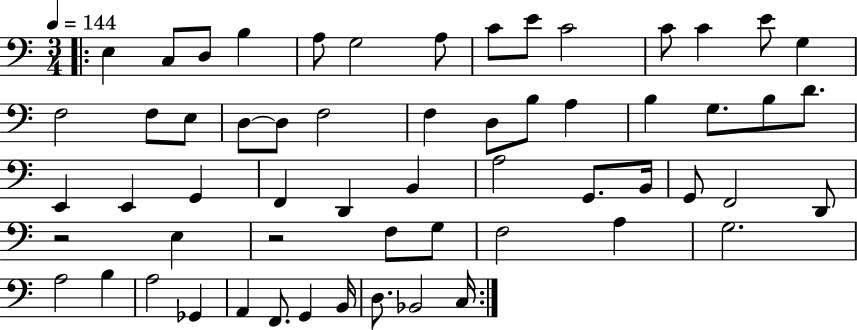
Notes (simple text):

E3/q C3/e D3/e B3/q A3/e G3/h A3/e C4/e E4/e C4/h C4/e C4/q E4/e G3/q F3/h F3/e E3/e D3/e D3/e F3/h F3/q D3/e B3/e A3/q B3/q G3/e. B3/e D4/e. E2/q E2/q G2/q F2/q D2/q B2/q A3/h G2/e. B2/s G2/e F2/h D2/e R/h E3/q R/h F3/e G3/e F3/h A3/q G3/h. A3/h B3/q A3/h Gb2/q A2/q F2/e. G2/q B2/s D3/e. Bb2/h C3/s